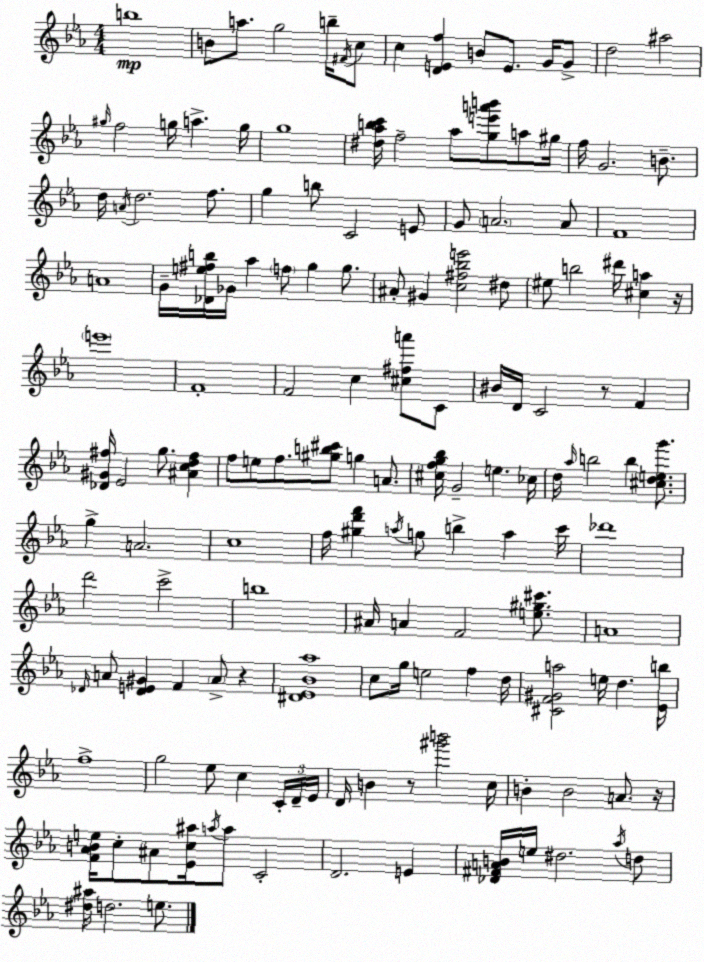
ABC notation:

X:1
T:
M:4/4
L:1/8
K:Eb
!mp!=b8 | =B =a3/2 g4 !tenuto!=b/2 {/^F/2} c | c2 [D=Ef]2 =B =E3/2 G/2 !accent!G | d4 ^a4 |
{^g/2} f4 =g/2 !accent!=a3 =g/2 | g8 | [^da=bc']/2 !tenuto!f4 a [g=e'=a'=b'] =a ^g/2 | f/2 G6 !tenuto!=B3/2 |
d/2 {/=A/2} d6 f3/2 | g2 =b C4 =E | G =A6 =A | F8 |
=A8 | !tenuto!G/2 [_D=e^f=b]/2 _G/2 a2 =f =g2 =g3/2 | .^A ^G2 [c^fb=e']4 ^d | ^e =b4 ^d'/2 [^c=a]2 z/2 |
=e'8 | .F8 | F4 c2 [^c^f=a'] =C | ^B/2 D/2 C4 z F2 |
[_D^G^f]/2 E4 =g3/2 [^Ac=d^f]2 | f =e f3/2 [^g=b^c'] =g2 =A3/2 | [^cfgb]/2 !tenuto!G4 =e3 _c/2 | d/2 {a/2} =b4 =b2 [^cd=eg']3/2 |
!accent!g2 =A6 | c8 | f/2 [^gd'f']2 {/=a/2} =g !accent!=b2 =a2 c'/2 | _d'8 |
d'4 !accent!c'4 | =b8 | ^A/2 =A2 F4 [=e^g^c']3/2 | =A8 |
{_D/2} =A [_D=E^G]2 F2 !accent!=A z2 | [^DEBa]8 | c g/2 =e4 f2 d/2 | [^CF^G=a]4 =e/2 d3 [_E=b]/2 |
!accent!f8 | g4 e c2 (3.C/2 !tenuto!D/2 E/2 | D/2 =B2 z [^g'=b']4 c/2 | .=B2 =B4 =A3/2 z/2 |
[FA=B=e]/2 .c ^A [_Ec^a]/2 {/=a/2} =a .C4 | D6 =E2 | [_D^F=A=B]/2 =e/2 ^d6 {/_a/2} =d | [^d^a]/2 =d6 =e3/2 |]